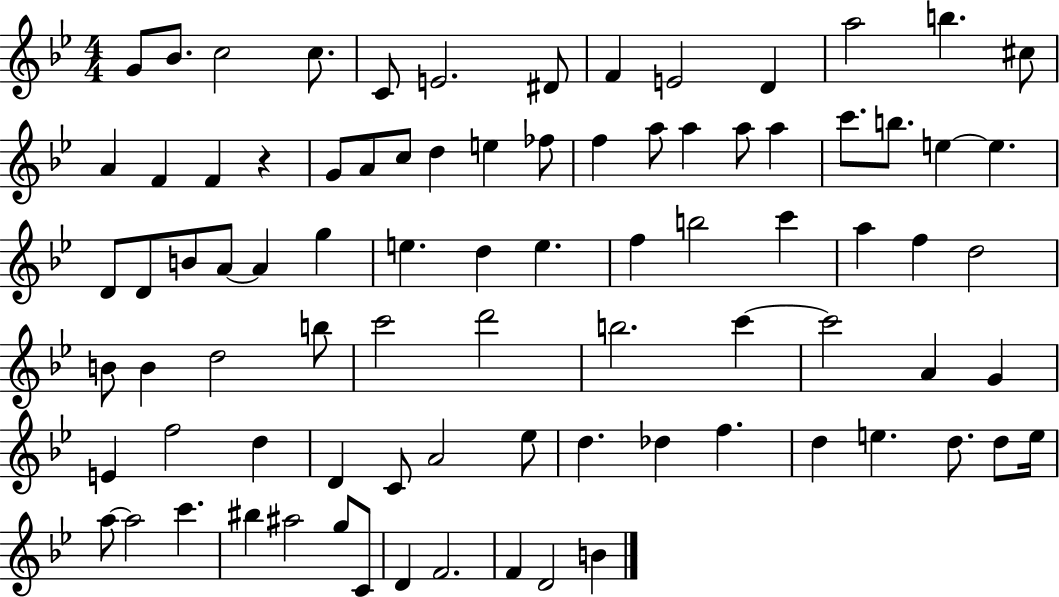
G4/e Bb4/e. C5/h C5/e. C4/e E4/h. D#4/e F4/q E4/h D4/q A5/h B5/q. C#5/e A4/q F4/q F4/q R/q G4/e A4/e C5/e D5/q E5/q Fb5/e F5/q A5/e A5/q A5/e A5/q C6/e. B5/e. E5/q E5/q. D4/e D4/e B4/e A4/e A4/q G5/q E5/q. D5/q E5/q. F5/q B5/h C6/q A5/q F5/q D5/h B4/e B4/q D5/h B5/e C6/h D6/h B5/h. C6/q C6/h A4/q G4/q E4/q F5/h D5/q D4/q C4/e A4/h Eb5/e D5/q. Db5/q F5/q. D5/q E5/q. D5/e. D5/e E5/s A5/e A5/h C6/q. B#5/q A#5/h G5/e C4/e D4/q F4/h. F4/q D4/h B4/q